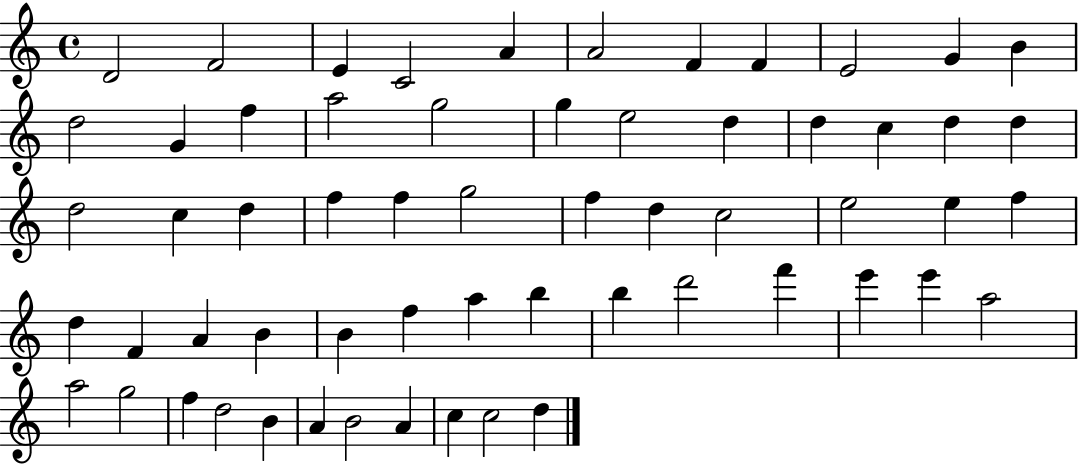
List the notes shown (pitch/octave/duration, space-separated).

D4/h F4/h E4/q C4/h A4/q A4/h F4/q F4/q E4/h G4/q B4/q D5/h G4/q F5/q A5/h G5/h G5/q E5/h D5/q D5/q C5/q D5/q D5/q D5/h C5/q D5/q F5/q F5/q G5/h F5/q D5/q C5/h E5/h E5/q F5/q D5/q F4/q A4/q B4/q B4/q F5/q A5/q B5/q B5/q D6/h F6/q E6/q E6/q A5/h A5/h G5/h F5/q D5/h B4/q A4/q B4/h A4/q C5/q C5/h D5/q